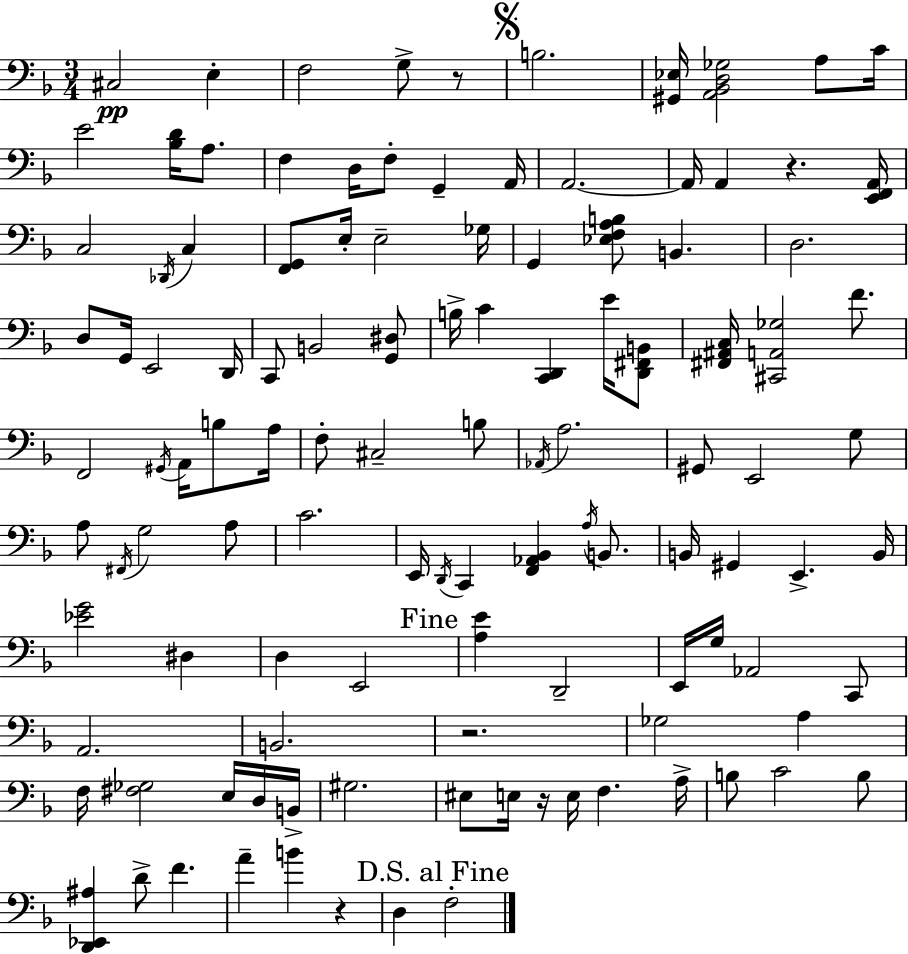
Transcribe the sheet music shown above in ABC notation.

X:1
T:
M:3/4
L:1/8
K:F clef=bass
!pp!^C,4 .E,2 | F,4 !accent!G, z !segno!| =B,6 | [^G,,_E,]/2 [A,,B,,D,_G,]4 A, C/2 |
E4 [B,D]/2 A,3/2 | F,2 D,/2 .F, !tenuto!G,,2 A,,/2 | A,,6- | A,,/2 A,,2 z3 [E,,F,,A,,]/2 |
C,4 {/_D,,/2} C,2 | [F,,G,,] .E,/2 !tenuto!E,4 _G,/2 | G,,2 [_E,F,A,=B,] =B,,3 | D,6 |
D, G,,/2 E,,4 D,,/2 | C,, =B,,4 [G,,^D,] | !accent!=B,/2 C2 [C,,D,,]2 E/2 [D,,^F,,=B,,] | [^F,,^A,,C,]/2 [^C,,=A,,_G,]4 =F3/2 |
F,,4 {/^G,,/2} A,,/2 =B, A,/2 | .F, !tenuto!^C,4 =B, | {/_A,,/2} =A,6 | ^G,, E,,4 =G, |
A, {/^F,,/2} G,4 A, | C6 | E,,/2 {/D,,/2} C,,2 [F,,_A,,B,,]2 {/=A,/2} =B,,3/2 | =B,,/2 ^G,,2 !accent!E,,3 =B,,/2 |
[_EG]4 ^D,2 | D,2 E,,4 "^Fine"| [A,E]2 !tenuto!D,,4 | E,,/2 G,/2 _A,,4 C,, |
A,,6 | =B,,6 | z6 | _G,4 A,2 |
F,/2 [^F,_G,]4 E,/2 D,/2 !accent!=B,,/2 | ^G,6 | ^E, =E,/2 z/2 =E,/2 F,3 !accent!A,/2 | =B, C4 =B, |
[D,,_E,,^A,]2 !accent!D F3 | !tenuto!A2 =B2 z2 | D,2 .F,4 "^D.S. al Fine"|]